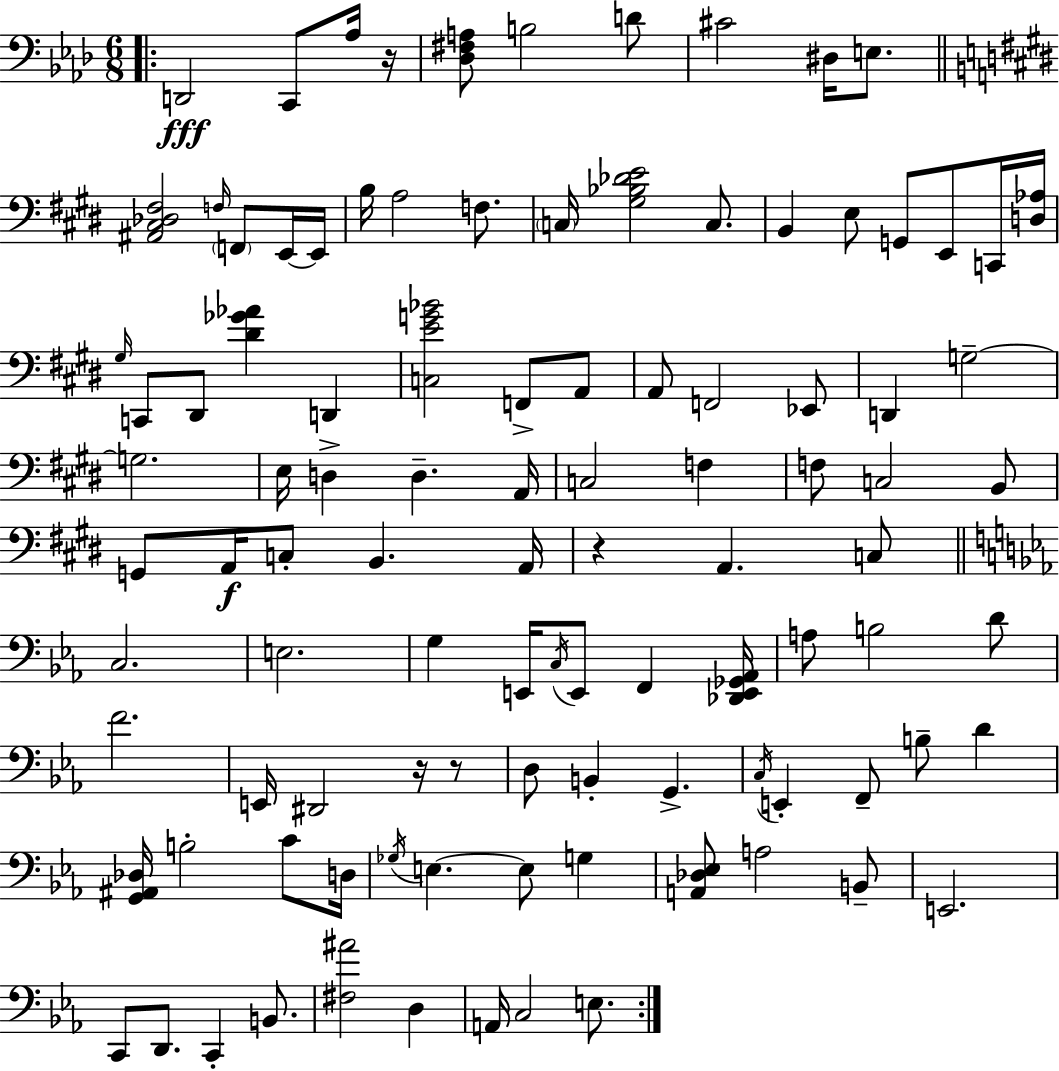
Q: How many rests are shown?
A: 4